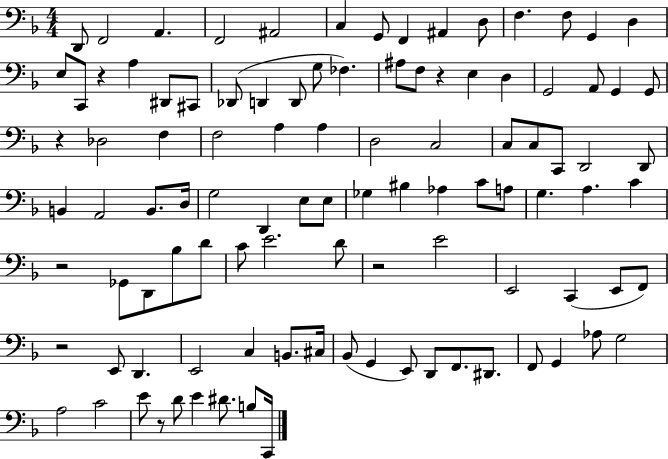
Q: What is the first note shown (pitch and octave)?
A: D2